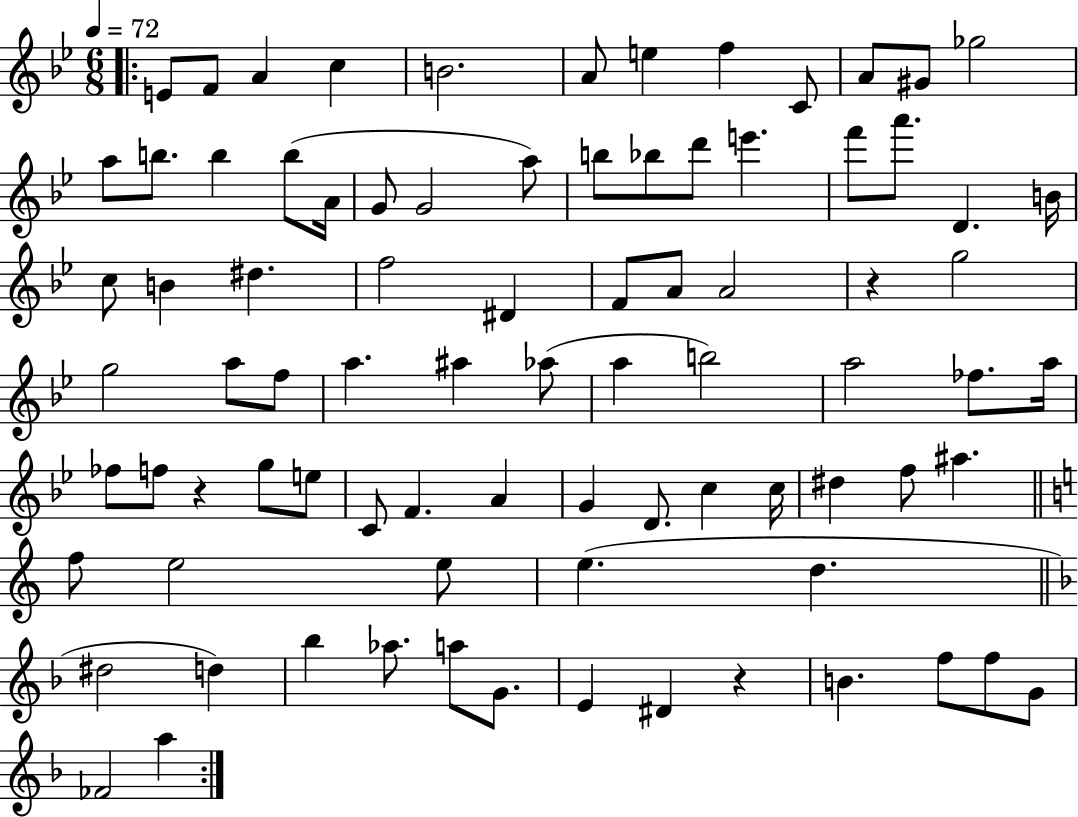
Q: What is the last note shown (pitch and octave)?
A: A5